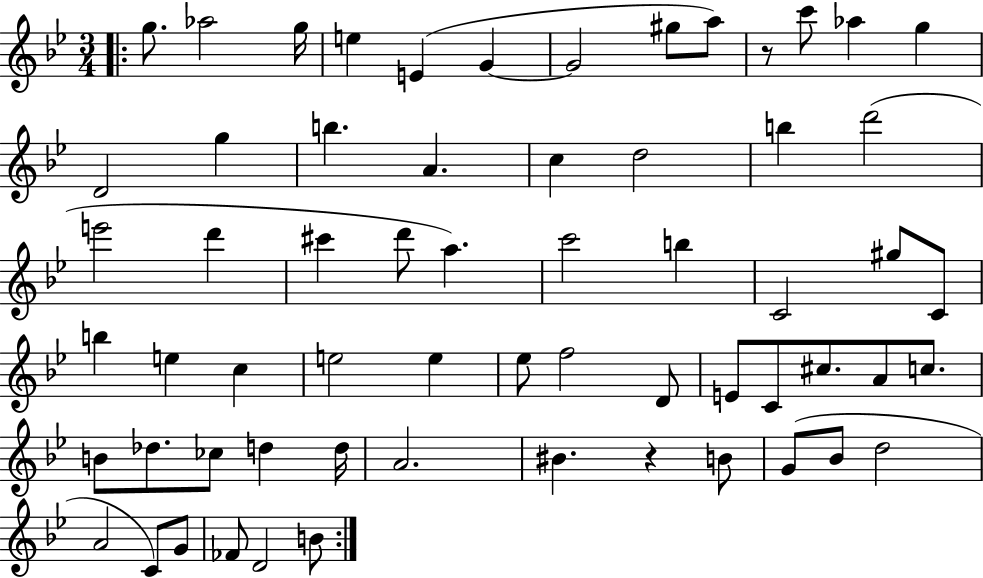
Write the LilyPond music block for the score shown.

{
  \clef treble
  \numericTimeSignature
  \time 3/4
  \key bes \major
  \repeat volta 2 { \bar ".|:" g''8. aes''2 g''16 | e''4 e'4( g'4~ | g'2 gis''8 a''8) | r8 c'''8 aes''4 g''4 | \break d'2 g''4 | b''4. a'4. | c''4 d''2 | b''4 d'''2( | \break e'''2 d'''4 | cis'''4 d'''8 a''4.) | c'''2 b''4 | c'2 gis''8 c'8 | \break b''4 e''4 c''4 | e''2 e''4 | ees''8 f''2 d'8 | e'8 c'8 cis''8. a'8 c''8. | \break b'8 des''8. ces''8 d''4 d''16 | a'2. | bis'4. r4 b'8 | g'8( bes'8 d''2 | \break a'2 c'8) g'8 | fes'8 d'2 b'8 | }
}